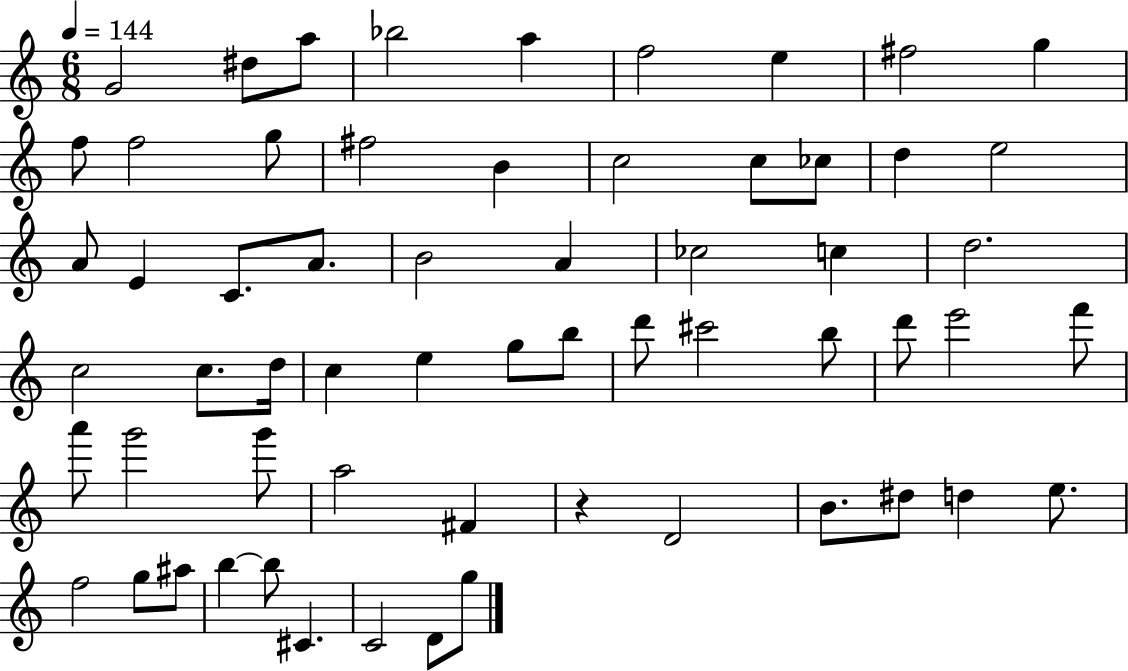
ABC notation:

X:1
T:
M:6/8
L:1/8
Q:1/4=144
K:C
G4 ^d a | _b4 a2 | f4 e2 | ^f4 g2 |
f f4 g | ^f4 B2 | c4 c _c | d2 e4 |
A E2 C3/2 A3/2 | B4 A2 | _c4 =c2 | d6 |
c4 c3/2 d/2 | c2 e2 g b | d' ^c'4 b | d' e'4 f' |
a' g'4 g' | a4 ^F2 | z2 D4 | B3/2 ^d =d2 e3/2 |
f4 g ^a | b2- b ^C3 | C4 D g |]